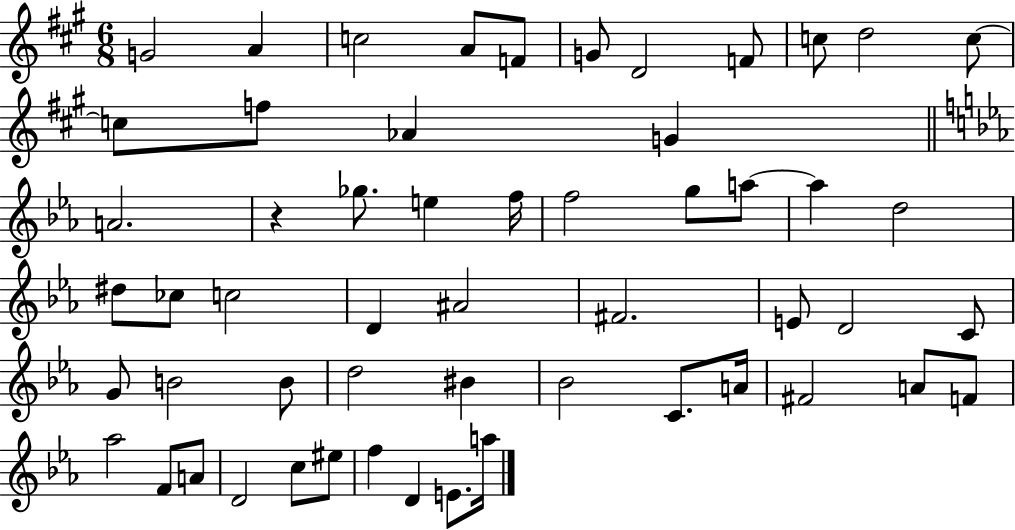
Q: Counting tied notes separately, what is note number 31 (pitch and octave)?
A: E4